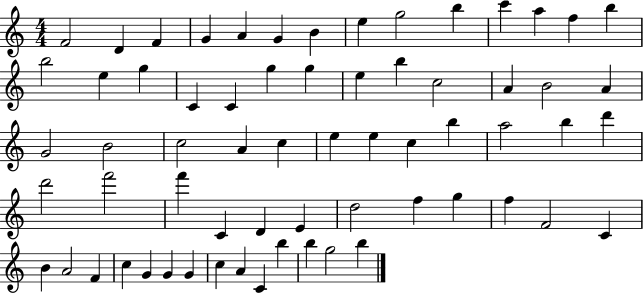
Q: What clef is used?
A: treble